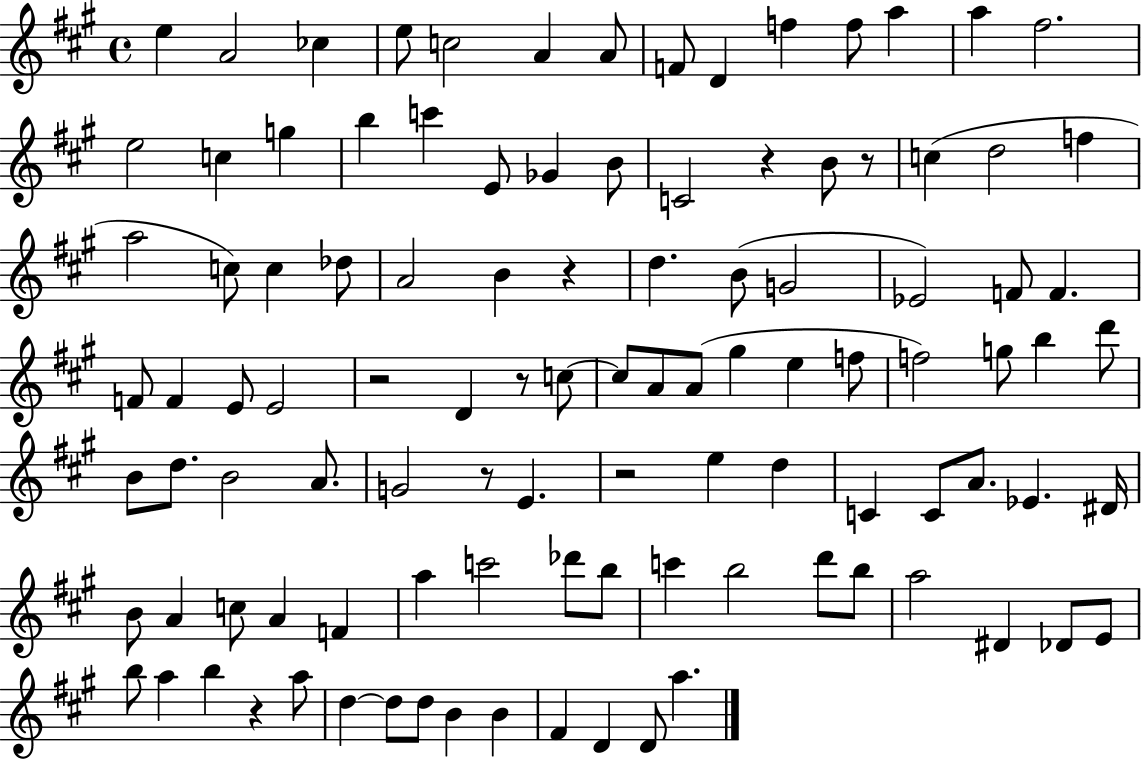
X:1
T:
M:C
L:1/8
K:A
e2 A4 _c2 | e =c4 A2 A | =F D2 =f2 =f a2 | a2 f6 |
e4 =c2 =g2 | b2 =c'2 E _G2 B | =C4 z2 B z | (=c2 d4 =f2 |
a4 =c) =c2 _d | A4 B2 z2 | d3 (B =G4 | _E4) =F =F3 |
=F =F2 E E4 | z4 D2 z =c- | =c A (A g2 e2 =f | =f4) =g b2 d' |
B d3/2 B4 A3/2 | =G4 z E3 | z4 e2 d2 | =C2 =C A3/2 _E3 ^D/2 |
B A2 =c A2 =F2 | a2 =c'4 _d' b | =c'2 b4 d' b | a4 ^D2 _D E |
b a2 b2 z2 a | d2- d d B2 B2 | F2 D2 D a3 |]